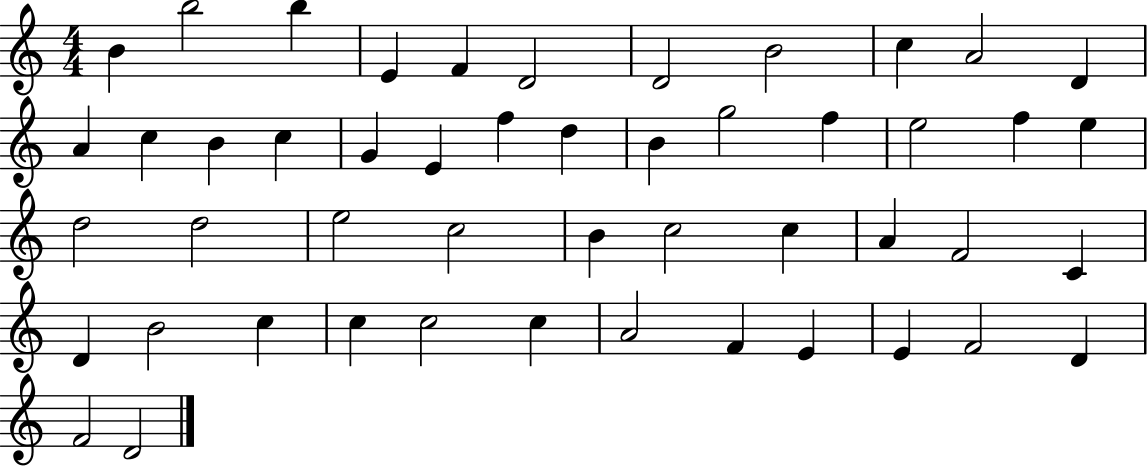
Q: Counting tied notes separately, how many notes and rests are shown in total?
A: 49